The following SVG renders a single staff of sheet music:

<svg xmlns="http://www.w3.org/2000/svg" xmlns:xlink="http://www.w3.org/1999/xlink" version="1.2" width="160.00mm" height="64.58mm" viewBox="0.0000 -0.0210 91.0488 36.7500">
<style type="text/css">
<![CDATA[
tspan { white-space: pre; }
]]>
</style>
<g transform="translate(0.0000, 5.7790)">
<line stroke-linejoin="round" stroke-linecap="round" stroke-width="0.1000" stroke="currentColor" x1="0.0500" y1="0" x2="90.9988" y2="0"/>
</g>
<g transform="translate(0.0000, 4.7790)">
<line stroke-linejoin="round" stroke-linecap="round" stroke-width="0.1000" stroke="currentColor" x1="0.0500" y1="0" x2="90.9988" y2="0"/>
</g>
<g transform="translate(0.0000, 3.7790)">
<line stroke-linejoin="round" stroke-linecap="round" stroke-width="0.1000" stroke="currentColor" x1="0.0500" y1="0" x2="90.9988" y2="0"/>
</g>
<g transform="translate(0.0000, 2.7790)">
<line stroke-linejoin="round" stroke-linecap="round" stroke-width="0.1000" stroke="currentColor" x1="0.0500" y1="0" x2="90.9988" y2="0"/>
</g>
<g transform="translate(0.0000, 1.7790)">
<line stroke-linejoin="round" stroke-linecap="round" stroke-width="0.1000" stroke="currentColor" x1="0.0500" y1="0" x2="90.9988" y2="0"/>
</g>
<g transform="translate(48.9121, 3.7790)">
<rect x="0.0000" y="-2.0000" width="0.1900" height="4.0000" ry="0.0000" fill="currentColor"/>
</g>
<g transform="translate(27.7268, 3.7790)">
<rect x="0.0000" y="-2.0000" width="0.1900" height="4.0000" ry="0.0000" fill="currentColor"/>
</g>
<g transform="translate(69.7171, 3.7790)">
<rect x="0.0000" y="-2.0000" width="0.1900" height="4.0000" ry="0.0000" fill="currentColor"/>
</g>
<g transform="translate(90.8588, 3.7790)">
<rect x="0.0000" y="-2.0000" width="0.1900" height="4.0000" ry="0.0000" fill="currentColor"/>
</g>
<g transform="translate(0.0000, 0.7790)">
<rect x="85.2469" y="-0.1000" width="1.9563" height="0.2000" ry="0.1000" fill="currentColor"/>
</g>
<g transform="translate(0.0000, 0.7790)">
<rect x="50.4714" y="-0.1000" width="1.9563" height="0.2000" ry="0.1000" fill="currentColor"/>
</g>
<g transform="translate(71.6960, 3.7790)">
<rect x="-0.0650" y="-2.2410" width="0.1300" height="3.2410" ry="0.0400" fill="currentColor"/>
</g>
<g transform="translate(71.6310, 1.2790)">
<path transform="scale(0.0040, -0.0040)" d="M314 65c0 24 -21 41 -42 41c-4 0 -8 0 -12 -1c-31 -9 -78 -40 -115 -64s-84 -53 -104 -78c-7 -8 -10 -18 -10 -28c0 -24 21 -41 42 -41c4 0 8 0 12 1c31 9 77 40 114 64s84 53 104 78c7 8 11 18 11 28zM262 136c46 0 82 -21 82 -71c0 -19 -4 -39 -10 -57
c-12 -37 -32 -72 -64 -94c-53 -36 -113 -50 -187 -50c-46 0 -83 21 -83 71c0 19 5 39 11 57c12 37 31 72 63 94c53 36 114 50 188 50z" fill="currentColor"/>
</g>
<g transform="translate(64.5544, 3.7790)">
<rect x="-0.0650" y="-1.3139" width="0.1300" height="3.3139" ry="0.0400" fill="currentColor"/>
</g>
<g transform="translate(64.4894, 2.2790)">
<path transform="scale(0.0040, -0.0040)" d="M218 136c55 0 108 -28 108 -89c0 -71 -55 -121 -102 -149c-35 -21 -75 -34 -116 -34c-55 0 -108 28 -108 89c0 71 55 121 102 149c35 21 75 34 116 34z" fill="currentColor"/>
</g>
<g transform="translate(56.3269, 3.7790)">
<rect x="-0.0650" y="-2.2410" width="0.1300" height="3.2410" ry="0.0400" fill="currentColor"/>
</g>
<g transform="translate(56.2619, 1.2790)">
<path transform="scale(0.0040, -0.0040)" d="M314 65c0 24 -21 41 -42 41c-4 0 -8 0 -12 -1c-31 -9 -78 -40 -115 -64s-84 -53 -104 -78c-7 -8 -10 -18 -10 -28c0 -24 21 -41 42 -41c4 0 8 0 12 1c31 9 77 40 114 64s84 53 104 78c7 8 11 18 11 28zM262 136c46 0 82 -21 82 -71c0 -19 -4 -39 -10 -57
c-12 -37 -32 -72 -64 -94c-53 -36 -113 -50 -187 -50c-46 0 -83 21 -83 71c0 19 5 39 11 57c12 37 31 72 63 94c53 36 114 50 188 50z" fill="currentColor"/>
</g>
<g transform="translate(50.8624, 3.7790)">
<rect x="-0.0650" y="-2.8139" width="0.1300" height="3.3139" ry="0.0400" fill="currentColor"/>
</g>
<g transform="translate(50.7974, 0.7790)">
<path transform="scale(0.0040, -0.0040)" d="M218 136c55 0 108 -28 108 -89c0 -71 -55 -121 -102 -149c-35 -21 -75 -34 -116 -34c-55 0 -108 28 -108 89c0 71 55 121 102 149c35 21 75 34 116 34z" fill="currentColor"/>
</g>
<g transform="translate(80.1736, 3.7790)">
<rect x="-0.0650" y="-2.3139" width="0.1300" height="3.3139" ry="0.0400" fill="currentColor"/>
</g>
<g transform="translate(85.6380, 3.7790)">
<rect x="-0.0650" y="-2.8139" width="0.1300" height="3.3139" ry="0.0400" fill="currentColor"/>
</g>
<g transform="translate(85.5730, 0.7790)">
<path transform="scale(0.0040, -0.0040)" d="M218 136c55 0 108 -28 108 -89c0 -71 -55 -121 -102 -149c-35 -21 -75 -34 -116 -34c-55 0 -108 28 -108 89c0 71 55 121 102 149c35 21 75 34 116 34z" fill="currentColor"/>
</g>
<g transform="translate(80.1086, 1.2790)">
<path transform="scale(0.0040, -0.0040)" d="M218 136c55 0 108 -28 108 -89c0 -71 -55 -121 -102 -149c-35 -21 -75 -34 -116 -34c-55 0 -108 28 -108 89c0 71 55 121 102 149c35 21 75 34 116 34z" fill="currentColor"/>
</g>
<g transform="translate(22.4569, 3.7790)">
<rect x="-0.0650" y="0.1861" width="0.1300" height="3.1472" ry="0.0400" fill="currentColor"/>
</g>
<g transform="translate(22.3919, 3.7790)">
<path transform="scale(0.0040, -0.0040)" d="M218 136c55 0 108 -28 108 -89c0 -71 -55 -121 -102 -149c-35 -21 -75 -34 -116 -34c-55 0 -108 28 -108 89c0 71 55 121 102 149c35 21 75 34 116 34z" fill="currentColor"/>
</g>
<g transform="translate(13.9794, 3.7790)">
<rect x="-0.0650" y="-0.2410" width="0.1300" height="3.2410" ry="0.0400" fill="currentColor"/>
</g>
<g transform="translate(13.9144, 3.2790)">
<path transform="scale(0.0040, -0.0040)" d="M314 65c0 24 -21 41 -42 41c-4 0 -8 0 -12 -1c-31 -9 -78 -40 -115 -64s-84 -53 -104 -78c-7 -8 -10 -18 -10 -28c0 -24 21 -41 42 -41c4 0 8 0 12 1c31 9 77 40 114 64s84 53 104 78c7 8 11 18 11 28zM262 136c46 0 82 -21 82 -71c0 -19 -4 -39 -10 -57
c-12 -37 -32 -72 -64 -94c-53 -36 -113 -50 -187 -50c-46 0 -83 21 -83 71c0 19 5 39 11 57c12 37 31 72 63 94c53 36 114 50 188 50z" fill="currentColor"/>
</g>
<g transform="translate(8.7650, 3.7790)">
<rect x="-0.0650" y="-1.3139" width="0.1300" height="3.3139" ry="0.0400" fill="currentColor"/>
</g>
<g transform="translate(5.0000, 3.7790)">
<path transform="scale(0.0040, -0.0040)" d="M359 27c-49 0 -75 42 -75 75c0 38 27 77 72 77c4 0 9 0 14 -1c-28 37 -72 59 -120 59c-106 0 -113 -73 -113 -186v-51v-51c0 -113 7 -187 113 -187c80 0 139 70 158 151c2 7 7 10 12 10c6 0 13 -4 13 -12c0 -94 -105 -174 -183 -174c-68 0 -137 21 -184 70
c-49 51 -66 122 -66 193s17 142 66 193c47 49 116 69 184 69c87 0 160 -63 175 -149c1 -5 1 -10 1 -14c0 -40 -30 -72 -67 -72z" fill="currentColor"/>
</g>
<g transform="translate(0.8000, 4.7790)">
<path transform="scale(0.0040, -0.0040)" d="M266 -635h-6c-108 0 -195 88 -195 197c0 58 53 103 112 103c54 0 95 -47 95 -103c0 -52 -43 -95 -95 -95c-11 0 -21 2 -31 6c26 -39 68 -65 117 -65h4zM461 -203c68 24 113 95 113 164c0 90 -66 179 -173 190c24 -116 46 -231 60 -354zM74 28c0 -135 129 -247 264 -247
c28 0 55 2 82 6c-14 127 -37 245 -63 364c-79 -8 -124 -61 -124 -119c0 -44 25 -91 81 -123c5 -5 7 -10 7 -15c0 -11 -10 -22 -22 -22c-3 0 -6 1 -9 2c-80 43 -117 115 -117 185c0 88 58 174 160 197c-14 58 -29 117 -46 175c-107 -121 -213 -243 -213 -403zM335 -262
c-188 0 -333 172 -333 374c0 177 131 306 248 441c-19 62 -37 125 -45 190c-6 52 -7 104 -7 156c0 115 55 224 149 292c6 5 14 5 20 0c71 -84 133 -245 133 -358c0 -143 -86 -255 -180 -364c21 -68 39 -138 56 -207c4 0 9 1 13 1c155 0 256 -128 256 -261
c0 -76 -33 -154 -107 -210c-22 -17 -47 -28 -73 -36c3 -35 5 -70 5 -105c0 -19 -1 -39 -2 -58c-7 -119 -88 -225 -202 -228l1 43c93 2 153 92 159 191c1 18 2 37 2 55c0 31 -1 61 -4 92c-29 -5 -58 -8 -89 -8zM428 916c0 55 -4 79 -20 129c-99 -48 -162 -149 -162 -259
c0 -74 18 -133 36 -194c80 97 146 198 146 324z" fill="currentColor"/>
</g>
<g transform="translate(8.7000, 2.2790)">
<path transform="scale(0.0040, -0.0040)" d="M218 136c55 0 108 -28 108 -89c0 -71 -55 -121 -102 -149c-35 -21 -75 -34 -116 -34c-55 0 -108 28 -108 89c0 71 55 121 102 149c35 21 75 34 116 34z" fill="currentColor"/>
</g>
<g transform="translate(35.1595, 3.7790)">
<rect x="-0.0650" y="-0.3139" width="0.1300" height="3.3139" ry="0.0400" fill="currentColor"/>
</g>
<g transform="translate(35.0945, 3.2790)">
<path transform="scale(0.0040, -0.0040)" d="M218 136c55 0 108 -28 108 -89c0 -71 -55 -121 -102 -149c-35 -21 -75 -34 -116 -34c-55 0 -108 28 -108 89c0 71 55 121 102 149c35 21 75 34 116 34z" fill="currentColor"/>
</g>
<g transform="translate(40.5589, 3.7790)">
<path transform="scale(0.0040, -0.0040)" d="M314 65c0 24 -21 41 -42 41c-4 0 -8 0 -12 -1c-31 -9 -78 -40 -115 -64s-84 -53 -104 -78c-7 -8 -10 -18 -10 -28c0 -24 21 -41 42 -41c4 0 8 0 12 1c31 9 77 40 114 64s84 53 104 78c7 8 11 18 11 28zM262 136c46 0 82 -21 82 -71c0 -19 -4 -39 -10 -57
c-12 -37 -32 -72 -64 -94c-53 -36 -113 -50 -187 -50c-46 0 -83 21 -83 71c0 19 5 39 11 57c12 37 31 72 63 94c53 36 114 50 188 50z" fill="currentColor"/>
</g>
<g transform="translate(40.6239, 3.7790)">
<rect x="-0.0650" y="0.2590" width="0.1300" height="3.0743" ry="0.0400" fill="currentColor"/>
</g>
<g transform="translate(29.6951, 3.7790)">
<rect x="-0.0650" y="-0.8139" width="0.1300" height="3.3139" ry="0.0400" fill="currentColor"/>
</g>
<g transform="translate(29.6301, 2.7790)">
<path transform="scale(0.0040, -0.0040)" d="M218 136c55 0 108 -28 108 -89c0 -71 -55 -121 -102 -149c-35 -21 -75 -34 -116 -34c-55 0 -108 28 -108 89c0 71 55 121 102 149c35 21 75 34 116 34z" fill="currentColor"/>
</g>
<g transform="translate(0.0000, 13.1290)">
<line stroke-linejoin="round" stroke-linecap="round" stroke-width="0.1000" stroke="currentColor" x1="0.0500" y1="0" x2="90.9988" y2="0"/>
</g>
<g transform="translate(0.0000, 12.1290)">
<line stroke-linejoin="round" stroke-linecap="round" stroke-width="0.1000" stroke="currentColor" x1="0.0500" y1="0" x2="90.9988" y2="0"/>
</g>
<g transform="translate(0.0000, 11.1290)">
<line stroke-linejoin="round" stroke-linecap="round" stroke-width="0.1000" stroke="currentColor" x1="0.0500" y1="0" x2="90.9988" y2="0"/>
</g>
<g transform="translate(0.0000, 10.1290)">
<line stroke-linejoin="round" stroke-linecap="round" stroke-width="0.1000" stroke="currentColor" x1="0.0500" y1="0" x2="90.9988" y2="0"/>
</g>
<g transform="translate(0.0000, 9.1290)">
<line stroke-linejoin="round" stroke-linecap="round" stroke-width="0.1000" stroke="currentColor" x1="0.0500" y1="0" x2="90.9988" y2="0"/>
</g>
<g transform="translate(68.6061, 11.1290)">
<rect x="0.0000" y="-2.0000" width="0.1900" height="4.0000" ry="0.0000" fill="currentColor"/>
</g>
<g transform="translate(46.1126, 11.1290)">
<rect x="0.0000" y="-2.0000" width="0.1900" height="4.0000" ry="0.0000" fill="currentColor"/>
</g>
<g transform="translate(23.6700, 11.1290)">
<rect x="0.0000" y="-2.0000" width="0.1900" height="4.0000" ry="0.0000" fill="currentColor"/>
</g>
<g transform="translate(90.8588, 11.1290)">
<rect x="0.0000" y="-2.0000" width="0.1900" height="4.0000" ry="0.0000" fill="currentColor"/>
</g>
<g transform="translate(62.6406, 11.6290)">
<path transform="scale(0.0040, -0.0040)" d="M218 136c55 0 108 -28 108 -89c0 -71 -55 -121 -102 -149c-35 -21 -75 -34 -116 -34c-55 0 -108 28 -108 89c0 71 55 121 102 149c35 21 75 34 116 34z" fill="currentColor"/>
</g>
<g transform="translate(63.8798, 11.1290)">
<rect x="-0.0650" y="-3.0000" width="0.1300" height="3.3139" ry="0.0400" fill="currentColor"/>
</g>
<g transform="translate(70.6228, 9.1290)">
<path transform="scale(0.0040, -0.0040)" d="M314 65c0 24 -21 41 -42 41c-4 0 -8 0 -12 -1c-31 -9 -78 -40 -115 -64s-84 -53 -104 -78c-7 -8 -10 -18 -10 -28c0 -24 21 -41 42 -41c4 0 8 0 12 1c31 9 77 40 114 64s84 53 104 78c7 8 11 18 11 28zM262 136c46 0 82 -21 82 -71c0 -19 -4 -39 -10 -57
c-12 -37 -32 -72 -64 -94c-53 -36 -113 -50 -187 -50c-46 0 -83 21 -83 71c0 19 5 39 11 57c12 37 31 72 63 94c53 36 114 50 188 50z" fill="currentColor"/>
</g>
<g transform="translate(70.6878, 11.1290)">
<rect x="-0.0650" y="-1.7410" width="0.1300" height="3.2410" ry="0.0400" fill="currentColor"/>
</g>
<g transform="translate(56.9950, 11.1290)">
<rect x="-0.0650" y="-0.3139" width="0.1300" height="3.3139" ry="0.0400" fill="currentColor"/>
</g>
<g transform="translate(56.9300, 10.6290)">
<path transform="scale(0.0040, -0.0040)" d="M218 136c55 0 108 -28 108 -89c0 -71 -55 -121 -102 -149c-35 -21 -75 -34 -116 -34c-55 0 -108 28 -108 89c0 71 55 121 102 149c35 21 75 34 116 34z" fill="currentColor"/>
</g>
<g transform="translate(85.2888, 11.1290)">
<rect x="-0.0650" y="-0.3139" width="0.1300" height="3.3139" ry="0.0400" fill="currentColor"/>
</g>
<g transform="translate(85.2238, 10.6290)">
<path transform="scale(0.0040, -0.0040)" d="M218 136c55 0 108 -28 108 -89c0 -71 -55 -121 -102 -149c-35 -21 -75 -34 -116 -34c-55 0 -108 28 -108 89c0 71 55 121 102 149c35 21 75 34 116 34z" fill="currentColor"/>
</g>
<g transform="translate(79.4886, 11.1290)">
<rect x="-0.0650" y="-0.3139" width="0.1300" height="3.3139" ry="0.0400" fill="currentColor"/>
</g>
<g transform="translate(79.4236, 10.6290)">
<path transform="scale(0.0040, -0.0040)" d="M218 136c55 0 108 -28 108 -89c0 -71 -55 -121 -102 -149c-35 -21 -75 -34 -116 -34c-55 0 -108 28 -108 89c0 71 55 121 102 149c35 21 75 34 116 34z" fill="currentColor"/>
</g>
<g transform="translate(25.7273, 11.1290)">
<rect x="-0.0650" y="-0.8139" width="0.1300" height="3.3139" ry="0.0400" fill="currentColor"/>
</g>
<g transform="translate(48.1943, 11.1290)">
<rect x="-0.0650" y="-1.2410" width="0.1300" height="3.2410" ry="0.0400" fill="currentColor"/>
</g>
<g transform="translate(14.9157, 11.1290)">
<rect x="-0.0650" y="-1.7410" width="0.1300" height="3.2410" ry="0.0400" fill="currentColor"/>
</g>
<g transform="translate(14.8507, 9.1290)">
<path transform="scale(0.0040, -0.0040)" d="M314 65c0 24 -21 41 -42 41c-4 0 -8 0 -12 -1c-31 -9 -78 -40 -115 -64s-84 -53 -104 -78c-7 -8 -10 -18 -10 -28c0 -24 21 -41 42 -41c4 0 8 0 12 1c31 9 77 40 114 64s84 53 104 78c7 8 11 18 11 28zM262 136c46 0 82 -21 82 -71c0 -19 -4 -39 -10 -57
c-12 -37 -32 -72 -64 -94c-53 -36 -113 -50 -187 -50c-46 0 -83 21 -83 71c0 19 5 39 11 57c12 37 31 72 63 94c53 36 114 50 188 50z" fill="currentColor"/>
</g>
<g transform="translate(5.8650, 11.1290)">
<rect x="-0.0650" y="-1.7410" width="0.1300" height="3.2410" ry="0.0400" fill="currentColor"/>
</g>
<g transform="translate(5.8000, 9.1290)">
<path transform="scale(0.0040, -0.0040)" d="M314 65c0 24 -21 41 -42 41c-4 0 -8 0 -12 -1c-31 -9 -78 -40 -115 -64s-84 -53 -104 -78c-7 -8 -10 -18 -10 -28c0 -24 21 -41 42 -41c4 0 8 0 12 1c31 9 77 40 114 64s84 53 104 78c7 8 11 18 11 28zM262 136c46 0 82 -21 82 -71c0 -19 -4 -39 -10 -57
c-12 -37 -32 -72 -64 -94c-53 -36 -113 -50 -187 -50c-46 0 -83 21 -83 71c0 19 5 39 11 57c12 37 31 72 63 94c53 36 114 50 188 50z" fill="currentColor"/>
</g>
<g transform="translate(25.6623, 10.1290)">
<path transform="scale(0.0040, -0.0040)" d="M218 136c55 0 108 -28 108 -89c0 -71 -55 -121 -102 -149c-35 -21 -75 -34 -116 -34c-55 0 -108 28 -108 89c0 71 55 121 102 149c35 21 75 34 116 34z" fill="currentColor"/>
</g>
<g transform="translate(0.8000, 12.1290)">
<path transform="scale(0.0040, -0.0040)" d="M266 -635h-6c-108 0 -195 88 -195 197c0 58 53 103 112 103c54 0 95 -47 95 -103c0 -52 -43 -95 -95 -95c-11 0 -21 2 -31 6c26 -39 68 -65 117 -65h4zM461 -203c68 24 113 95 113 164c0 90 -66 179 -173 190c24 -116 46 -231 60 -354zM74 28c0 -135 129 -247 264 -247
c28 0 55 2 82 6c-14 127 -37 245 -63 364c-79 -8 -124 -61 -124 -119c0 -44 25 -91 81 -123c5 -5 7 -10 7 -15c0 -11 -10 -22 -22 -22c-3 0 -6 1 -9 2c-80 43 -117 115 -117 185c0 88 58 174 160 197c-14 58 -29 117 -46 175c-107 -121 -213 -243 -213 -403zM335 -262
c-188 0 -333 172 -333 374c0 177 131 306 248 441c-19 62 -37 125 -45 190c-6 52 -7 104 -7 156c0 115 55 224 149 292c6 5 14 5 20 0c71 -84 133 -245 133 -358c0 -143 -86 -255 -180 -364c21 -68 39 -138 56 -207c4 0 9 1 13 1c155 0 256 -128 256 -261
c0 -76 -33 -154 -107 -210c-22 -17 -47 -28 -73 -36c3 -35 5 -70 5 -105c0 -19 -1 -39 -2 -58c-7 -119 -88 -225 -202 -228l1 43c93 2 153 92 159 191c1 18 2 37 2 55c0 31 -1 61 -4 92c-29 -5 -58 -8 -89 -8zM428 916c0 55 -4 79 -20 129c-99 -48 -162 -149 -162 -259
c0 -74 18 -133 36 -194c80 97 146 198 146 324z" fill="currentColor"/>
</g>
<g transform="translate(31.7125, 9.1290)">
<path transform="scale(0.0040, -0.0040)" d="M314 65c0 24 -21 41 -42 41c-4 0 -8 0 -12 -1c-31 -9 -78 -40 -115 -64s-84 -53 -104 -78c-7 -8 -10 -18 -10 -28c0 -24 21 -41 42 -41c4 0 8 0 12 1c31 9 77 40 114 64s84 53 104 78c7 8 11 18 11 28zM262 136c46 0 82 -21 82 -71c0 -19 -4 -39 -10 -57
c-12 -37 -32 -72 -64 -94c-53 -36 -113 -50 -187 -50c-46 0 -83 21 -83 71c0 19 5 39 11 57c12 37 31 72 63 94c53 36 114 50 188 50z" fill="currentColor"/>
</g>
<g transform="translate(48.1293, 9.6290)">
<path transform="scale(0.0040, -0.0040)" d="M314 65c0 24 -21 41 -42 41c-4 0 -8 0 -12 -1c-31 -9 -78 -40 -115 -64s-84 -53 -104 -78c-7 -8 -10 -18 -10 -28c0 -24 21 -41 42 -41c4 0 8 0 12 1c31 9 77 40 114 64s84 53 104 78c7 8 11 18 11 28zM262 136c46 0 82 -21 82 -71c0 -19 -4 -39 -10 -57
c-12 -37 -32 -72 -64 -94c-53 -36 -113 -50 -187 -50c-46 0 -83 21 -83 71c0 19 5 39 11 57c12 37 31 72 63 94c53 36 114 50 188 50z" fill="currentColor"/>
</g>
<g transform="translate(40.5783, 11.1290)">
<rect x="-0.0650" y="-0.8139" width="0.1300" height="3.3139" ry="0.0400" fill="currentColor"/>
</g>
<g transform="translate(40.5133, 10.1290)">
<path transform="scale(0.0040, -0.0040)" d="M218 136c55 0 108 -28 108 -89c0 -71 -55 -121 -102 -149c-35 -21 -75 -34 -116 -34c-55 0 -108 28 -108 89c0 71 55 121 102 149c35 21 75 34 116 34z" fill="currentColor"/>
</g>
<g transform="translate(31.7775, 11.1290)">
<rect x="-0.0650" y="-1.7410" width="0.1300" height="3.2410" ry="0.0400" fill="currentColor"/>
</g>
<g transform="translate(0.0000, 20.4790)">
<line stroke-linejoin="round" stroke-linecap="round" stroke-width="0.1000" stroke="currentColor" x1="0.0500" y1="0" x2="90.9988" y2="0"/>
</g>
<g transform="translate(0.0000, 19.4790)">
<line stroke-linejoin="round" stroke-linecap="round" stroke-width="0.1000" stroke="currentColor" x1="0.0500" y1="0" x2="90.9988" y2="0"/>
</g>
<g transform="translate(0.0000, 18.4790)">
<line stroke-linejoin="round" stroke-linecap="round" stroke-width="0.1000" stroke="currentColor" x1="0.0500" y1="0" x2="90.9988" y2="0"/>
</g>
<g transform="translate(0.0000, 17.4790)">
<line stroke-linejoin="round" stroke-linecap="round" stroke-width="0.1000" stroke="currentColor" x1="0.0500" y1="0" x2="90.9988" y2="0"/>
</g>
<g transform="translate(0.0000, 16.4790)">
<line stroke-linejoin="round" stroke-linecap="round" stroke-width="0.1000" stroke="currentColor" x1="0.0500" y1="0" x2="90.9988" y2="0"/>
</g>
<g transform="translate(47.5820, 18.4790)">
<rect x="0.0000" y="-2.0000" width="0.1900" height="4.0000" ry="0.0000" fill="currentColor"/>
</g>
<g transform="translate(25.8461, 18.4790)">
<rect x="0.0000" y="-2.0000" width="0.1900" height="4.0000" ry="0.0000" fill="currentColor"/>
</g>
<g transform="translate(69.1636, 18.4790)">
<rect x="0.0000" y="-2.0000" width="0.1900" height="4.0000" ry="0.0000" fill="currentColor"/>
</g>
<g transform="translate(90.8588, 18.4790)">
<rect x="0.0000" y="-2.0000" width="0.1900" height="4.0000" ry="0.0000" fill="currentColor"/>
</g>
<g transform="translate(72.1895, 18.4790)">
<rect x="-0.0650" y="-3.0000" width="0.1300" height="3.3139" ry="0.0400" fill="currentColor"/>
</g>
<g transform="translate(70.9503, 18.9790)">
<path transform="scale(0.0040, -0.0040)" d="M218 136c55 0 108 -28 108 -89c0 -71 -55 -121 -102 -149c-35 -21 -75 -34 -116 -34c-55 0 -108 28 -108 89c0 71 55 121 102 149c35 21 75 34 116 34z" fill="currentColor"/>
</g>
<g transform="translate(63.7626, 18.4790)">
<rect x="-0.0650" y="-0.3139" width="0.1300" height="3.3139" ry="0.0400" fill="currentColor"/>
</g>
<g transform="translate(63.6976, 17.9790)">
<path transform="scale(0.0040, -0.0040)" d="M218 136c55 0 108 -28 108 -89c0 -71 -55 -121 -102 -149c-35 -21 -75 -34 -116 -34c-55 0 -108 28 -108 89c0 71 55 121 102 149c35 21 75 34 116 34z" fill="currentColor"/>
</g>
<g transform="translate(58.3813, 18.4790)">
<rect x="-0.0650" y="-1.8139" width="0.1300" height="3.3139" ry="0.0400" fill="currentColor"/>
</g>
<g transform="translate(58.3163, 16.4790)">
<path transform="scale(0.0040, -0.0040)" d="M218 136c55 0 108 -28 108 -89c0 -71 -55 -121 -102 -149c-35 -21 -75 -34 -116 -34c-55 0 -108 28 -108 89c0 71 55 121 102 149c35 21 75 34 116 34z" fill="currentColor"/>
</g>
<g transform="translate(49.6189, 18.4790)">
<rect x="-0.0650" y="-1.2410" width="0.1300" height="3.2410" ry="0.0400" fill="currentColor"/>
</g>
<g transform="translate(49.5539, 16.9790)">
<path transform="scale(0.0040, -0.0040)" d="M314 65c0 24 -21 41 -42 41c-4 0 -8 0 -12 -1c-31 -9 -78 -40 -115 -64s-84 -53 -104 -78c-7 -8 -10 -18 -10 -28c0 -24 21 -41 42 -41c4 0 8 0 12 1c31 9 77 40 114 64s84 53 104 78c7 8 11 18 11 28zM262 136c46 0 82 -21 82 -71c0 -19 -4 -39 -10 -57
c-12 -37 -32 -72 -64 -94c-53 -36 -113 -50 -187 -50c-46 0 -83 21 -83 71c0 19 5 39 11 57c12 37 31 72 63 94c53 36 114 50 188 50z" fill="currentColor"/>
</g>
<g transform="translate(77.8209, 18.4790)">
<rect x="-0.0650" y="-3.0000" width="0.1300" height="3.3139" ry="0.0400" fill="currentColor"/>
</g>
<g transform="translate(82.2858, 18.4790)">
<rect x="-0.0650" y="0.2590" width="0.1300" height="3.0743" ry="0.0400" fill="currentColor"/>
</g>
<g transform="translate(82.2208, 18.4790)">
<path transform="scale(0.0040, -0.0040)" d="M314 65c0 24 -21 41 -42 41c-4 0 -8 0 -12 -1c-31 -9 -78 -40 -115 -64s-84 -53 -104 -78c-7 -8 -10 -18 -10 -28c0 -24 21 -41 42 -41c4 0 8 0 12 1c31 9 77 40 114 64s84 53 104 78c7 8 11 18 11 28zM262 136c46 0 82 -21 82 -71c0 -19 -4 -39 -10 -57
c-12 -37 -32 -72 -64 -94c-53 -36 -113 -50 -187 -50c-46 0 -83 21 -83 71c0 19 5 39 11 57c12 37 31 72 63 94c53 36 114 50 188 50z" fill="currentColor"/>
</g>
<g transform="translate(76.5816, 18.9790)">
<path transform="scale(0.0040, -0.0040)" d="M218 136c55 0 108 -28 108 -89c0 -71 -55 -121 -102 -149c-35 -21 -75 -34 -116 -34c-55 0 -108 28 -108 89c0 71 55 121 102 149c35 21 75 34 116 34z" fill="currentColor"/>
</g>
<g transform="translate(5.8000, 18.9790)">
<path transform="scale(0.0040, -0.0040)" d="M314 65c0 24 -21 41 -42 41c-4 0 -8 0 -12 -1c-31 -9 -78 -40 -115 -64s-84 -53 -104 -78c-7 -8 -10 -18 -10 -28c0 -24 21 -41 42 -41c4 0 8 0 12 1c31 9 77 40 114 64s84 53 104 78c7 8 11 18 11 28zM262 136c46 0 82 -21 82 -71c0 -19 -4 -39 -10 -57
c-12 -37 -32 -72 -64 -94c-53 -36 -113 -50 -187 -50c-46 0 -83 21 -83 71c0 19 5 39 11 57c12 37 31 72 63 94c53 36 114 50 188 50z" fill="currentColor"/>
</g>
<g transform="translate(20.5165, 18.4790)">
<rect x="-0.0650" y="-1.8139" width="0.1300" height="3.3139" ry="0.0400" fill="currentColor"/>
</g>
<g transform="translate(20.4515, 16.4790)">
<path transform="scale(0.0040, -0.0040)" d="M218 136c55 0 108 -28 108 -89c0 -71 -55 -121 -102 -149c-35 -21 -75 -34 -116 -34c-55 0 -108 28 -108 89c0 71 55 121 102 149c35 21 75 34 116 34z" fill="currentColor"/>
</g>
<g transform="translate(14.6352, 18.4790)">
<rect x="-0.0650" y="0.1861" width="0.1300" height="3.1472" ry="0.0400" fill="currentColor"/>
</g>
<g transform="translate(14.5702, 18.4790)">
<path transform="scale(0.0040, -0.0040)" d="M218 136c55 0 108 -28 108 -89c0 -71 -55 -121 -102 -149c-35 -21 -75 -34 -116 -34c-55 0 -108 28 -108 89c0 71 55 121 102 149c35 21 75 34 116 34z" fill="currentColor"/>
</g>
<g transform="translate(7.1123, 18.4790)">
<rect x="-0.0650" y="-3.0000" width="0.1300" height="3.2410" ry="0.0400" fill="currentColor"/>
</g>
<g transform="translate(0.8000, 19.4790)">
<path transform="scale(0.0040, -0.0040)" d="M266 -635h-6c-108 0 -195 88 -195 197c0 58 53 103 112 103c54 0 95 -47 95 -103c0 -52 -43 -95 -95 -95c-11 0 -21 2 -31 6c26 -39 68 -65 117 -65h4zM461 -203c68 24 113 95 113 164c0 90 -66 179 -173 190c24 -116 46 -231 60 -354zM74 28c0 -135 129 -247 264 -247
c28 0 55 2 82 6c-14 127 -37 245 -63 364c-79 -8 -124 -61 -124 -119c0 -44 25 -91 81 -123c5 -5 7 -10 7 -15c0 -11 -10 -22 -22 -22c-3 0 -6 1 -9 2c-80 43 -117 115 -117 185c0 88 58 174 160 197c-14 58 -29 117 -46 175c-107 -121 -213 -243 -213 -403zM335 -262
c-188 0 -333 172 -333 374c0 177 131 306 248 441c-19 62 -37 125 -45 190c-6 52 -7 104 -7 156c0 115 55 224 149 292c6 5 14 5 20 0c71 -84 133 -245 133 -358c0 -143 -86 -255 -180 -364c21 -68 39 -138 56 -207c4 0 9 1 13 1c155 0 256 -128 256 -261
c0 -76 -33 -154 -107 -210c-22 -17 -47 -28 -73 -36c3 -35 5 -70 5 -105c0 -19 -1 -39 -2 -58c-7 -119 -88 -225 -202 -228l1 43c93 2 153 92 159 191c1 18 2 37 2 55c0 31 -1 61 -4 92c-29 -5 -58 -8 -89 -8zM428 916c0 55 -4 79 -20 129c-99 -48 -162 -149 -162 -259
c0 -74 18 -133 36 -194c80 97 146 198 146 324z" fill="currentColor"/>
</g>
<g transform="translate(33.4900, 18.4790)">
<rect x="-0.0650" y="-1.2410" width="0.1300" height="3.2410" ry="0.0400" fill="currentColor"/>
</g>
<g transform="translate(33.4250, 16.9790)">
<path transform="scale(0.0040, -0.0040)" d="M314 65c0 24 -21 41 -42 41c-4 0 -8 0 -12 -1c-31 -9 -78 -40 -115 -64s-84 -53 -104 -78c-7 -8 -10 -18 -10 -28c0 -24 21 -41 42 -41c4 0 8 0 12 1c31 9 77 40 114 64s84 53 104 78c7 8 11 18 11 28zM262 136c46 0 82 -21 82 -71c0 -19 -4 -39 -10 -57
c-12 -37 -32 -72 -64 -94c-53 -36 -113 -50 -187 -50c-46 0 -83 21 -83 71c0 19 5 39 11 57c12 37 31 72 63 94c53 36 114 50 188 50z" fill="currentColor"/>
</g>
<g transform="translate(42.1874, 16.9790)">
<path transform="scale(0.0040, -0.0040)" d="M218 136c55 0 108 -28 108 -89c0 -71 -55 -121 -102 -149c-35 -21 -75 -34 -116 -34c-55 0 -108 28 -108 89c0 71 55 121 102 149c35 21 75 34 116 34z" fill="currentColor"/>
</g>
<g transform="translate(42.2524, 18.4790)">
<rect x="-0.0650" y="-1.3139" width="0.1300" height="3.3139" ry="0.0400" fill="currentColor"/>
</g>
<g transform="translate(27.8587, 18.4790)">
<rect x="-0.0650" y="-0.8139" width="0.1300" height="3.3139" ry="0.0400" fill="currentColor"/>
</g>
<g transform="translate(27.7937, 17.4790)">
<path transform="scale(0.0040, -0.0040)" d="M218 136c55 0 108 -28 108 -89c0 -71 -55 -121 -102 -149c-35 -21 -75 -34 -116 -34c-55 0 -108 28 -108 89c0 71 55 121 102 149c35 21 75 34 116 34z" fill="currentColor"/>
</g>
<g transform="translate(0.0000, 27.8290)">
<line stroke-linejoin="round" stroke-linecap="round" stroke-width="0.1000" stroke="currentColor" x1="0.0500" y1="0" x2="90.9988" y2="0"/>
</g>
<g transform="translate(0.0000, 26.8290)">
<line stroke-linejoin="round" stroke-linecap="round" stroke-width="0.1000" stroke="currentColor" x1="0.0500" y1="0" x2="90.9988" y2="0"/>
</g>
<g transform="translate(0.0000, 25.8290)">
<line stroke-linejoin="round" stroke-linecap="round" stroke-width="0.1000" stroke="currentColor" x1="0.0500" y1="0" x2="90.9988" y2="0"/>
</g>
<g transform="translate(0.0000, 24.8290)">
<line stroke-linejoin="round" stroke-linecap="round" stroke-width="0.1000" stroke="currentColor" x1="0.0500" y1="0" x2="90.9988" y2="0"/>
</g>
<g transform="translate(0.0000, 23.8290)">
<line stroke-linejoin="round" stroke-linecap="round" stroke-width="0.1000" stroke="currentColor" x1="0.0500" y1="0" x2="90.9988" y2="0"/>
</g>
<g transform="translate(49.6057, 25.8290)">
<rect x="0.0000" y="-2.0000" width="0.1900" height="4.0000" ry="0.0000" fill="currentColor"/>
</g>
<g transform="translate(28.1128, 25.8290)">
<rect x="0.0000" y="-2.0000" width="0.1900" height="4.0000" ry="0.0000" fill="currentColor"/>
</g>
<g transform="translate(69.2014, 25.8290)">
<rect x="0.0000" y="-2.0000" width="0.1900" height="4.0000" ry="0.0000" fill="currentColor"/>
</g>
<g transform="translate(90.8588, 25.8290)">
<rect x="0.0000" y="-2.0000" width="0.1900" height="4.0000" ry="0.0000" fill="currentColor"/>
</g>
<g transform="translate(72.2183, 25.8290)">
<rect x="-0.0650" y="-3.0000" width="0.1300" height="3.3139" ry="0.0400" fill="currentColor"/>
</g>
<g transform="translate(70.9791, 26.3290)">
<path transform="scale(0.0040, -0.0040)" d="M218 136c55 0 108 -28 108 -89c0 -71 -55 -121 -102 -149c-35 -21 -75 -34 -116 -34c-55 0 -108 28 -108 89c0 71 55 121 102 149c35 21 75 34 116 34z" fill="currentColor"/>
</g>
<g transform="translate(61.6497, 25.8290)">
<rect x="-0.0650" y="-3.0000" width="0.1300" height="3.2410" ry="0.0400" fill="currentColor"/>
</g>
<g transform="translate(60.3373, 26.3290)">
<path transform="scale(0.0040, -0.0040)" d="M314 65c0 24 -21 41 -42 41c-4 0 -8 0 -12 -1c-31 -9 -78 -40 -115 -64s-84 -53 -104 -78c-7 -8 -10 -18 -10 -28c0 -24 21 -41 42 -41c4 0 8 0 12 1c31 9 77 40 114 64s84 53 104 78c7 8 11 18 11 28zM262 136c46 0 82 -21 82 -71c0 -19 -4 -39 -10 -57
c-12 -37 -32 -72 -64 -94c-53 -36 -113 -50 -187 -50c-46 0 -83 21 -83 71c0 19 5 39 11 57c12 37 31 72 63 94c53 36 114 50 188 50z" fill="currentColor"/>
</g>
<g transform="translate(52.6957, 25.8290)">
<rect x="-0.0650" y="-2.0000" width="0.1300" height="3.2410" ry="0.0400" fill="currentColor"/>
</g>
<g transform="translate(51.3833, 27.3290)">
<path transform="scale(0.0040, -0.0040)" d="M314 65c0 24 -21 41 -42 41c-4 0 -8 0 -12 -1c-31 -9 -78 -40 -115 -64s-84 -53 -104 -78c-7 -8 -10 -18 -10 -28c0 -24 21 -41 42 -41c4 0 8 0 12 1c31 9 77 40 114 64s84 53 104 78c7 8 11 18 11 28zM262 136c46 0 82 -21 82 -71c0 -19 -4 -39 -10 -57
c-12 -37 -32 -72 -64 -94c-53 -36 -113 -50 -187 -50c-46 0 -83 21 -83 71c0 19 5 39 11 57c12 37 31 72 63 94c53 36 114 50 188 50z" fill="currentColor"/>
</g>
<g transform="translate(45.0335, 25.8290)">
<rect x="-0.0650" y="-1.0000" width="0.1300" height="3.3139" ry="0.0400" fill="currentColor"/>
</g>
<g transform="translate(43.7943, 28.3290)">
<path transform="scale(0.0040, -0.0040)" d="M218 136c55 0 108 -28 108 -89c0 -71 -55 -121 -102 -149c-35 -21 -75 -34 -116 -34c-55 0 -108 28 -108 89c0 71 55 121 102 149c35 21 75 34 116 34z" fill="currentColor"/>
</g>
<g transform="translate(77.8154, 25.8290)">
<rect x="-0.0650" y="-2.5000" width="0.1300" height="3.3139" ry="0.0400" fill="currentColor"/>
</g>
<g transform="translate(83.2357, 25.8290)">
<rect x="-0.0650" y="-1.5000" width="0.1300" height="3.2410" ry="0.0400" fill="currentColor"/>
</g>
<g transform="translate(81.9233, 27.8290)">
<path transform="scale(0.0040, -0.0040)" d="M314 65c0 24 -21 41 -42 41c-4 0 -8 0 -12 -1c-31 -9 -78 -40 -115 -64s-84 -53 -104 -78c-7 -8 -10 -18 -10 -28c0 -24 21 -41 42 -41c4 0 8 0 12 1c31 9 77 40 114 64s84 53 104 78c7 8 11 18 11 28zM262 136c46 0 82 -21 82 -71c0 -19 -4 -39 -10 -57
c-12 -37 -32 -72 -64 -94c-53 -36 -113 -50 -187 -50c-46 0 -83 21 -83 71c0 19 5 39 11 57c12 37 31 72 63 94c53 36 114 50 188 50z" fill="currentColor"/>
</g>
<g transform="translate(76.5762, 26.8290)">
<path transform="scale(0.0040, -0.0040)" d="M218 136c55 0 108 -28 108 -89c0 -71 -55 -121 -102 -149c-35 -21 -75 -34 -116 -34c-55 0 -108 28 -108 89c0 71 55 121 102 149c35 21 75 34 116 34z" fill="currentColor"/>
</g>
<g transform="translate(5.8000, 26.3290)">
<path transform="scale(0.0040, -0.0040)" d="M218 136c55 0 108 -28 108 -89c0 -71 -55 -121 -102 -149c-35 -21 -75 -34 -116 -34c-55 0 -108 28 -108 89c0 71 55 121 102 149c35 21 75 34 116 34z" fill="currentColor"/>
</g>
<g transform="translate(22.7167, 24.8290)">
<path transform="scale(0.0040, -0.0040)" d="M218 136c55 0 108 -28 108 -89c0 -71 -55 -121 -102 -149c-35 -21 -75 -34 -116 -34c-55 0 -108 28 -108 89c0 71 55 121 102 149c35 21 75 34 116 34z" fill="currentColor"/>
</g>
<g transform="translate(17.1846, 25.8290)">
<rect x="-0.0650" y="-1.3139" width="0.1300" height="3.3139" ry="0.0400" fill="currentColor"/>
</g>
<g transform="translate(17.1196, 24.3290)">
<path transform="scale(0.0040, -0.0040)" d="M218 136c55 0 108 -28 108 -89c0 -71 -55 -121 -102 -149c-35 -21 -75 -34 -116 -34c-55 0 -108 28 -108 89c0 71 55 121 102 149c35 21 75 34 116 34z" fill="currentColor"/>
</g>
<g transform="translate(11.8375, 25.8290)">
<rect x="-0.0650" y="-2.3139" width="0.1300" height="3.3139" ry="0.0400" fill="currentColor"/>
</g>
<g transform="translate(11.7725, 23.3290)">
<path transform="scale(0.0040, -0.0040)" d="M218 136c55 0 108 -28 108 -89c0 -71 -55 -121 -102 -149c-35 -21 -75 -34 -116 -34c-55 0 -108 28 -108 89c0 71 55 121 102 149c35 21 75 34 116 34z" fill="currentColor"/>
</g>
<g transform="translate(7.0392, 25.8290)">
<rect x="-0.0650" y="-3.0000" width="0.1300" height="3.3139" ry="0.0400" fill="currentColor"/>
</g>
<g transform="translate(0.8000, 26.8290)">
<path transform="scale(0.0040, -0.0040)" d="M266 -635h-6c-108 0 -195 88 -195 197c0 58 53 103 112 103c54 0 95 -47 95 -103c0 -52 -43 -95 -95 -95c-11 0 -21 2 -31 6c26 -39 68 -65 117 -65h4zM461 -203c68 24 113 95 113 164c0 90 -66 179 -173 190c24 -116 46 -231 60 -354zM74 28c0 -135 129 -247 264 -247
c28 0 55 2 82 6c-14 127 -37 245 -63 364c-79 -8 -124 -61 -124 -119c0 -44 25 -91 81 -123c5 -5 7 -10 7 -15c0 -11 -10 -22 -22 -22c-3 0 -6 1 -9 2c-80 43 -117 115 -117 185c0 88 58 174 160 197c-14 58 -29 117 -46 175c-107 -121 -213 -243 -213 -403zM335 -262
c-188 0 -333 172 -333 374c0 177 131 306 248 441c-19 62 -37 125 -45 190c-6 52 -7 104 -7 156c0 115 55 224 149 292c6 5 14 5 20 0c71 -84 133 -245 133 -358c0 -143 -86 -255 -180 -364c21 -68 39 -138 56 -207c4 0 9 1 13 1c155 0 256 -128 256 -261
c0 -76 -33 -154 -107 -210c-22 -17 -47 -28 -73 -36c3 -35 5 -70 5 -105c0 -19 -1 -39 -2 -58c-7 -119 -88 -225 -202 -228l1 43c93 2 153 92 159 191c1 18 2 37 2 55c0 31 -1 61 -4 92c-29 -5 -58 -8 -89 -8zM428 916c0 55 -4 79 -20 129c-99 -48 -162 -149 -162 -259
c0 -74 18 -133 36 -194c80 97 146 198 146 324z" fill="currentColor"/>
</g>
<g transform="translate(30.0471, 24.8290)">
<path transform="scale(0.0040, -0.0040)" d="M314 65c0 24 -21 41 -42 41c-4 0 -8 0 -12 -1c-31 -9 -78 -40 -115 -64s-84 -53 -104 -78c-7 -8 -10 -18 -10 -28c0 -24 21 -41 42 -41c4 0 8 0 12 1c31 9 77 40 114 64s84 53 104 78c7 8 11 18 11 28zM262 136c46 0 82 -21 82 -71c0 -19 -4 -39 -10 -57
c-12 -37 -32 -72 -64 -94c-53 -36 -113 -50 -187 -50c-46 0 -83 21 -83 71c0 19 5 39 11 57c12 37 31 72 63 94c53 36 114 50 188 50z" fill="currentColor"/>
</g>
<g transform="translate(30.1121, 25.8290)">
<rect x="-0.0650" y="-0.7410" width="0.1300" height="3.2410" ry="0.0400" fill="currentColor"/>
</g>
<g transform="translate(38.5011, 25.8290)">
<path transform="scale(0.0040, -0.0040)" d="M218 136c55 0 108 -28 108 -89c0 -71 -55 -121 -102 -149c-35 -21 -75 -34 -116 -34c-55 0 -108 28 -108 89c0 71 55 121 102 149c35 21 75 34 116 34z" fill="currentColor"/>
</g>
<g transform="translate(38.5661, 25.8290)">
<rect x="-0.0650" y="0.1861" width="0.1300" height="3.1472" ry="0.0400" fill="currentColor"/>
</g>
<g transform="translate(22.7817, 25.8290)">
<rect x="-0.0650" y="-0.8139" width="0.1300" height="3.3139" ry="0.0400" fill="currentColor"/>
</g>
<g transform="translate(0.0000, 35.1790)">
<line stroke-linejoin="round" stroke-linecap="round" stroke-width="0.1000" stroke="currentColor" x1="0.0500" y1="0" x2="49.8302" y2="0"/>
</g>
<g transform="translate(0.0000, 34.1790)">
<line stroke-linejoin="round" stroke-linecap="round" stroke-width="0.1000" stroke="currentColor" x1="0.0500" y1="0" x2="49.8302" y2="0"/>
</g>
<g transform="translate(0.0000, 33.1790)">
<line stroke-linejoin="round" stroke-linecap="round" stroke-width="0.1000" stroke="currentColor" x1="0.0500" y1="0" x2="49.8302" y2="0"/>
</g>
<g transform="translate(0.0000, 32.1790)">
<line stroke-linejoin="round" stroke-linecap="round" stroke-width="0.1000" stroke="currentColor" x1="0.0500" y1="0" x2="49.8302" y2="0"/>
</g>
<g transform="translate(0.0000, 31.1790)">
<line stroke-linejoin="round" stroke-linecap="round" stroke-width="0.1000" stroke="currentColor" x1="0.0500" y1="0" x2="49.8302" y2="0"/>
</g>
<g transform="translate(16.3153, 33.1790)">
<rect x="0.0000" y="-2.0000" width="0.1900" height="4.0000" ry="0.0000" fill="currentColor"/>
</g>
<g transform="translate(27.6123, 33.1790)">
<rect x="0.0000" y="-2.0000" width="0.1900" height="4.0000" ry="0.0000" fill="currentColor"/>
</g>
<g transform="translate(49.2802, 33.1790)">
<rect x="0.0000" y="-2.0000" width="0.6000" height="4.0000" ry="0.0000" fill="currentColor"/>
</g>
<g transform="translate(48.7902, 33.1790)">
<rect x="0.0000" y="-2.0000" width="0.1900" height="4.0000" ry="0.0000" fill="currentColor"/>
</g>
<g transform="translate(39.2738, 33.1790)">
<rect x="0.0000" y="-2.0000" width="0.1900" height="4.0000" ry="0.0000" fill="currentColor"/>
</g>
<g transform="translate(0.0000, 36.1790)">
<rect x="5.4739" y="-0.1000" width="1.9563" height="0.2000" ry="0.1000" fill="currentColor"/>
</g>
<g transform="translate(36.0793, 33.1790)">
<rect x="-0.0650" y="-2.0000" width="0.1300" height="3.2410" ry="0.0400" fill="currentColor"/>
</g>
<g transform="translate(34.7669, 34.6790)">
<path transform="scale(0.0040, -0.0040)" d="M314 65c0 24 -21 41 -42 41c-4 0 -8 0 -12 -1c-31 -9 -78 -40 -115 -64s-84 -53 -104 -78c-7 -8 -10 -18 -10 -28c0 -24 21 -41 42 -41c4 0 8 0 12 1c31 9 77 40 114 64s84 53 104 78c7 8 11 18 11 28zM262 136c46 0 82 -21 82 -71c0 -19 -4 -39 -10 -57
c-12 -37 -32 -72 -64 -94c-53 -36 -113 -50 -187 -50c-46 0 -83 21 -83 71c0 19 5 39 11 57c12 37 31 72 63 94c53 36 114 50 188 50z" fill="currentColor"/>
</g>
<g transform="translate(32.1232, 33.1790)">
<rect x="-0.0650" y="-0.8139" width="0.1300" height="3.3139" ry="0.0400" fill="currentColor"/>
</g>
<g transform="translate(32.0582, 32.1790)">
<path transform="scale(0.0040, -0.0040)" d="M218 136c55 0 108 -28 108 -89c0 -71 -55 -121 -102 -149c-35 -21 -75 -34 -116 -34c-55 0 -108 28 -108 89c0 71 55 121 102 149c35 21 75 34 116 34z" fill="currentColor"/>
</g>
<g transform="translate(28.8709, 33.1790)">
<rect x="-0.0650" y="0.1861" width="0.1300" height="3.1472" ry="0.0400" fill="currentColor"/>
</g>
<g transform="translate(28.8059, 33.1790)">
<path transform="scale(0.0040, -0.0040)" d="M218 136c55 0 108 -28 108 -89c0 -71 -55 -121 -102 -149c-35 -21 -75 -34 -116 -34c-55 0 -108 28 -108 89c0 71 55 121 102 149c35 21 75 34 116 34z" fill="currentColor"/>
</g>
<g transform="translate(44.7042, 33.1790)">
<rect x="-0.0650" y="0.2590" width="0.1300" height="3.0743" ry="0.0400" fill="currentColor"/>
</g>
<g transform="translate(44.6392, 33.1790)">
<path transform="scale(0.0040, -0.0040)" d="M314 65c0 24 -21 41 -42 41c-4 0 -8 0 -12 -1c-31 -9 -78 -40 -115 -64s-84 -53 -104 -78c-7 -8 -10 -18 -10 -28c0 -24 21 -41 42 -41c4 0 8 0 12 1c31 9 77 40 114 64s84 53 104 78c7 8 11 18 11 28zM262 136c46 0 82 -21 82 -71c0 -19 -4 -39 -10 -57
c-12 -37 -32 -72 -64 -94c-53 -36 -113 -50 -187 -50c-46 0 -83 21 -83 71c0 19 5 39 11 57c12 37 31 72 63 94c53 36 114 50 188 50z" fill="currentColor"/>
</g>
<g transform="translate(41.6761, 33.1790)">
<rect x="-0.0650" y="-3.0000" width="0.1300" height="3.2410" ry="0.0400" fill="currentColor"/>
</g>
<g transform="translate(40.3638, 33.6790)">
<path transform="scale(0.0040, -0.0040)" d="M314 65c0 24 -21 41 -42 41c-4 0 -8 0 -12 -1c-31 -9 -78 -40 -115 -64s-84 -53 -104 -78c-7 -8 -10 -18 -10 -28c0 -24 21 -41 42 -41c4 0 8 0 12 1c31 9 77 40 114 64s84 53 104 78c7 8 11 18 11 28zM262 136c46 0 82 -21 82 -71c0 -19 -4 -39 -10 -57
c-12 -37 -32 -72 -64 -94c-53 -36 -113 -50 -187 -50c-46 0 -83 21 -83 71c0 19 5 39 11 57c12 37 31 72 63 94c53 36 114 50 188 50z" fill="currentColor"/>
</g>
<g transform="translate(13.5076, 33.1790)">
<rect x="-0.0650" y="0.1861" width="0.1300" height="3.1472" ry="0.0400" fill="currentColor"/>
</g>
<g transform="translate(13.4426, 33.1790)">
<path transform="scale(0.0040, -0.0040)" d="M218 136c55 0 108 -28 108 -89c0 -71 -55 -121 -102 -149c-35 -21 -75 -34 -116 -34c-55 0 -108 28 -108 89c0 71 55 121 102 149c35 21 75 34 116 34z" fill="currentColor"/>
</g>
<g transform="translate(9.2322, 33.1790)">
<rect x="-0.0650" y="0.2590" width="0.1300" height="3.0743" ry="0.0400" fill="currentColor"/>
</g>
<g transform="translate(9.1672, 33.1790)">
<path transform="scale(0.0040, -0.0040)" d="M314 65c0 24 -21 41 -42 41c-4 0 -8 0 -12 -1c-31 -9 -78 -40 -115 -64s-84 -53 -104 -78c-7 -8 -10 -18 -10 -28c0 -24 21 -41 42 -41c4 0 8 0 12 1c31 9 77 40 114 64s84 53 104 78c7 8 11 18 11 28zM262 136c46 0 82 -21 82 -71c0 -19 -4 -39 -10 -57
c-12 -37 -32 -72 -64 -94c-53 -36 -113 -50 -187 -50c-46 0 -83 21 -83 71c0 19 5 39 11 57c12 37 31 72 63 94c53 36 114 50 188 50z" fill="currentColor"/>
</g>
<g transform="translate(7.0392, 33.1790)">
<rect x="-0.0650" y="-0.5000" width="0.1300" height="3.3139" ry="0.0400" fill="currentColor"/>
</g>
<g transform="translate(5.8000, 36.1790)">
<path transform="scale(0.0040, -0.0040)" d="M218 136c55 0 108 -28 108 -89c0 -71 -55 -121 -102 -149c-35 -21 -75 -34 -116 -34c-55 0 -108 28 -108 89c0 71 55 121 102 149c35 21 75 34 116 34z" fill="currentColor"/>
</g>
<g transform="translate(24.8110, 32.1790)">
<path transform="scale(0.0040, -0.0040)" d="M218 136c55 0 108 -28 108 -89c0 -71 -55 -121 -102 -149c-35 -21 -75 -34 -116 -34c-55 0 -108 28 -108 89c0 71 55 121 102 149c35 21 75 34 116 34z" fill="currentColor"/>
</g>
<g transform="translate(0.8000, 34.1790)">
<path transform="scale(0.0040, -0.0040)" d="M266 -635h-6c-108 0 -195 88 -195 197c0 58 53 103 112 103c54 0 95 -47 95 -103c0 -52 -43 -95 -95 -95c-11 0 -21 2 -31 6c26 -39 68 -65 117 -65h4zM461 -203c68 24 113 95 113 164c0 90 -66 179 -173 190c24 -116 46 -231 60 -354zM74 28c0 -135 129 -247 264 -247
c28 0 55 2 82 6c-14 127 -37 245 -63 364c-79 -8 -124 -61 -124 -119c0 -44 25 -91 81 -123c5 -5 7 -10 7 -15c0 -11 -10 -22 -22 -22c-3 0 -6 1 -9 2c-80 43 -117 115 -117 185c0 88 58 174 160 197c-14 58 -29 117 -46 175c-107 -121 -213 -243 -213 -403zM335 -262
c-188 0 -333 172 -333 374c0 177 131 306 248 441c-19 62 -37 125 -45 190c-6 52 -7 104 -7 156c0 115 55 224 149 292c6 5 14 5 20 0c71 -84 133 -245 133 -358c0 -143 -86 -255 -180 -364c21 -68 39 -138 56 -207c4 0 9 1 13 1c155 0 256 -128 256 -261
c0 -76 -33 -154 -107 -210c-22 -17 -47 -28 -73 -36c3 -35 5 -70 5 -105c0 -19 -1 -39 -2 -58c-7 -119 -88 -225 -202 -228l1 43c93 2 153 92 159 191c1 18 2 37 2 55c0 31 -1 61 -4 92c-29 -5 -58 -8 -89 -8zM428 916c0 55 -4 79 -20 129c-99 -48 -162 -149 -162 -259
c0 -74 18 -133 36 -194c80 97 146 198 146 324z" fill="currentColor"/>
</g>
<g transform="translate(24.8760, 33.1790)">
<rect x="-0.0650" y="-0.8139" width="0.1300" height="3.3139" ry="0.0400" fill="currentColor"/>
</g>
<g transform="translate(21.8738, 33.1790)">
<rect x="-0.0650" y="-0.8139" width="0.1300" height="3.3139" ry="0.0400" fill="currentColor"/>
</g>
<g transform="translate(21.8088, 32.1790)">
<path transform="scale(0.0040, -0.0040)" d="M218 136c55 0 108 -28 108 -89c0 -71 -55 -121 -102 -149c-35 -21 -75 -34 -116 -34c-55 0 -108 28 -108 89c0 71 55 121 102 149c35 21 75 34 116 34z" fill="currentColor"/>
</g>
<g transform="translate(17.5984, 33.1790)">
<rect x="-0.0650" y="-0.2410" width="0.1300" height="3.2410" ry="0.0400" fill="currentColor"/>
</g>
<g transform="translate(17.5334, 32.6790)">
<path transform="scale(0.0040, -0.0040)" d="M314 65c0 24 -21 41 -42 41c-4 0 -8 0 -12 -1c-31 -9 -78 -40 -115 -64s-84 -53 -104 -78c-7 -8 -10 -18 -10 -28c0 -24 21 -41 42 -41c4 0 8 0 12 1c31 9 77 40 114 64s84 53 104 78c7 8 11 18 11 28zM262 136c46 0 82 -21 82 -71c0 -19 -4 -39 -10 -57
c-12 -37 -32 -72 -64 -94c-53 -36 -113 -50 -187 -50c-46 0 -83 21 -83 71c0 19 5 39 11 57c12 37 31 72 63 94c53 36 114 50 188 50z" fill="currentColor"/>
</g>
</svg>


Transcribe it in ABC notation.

X:1
T:
M:C
L:1/8
K:C
e2 c4 B2 | d2 c2 B4 | a2 g4 e2 | g4 g2 a2 |
f4 f4 | d2 f4 d2 | e4 c2 A2 | f4 c2 c2 |
A4 B2 f2 | d2 e4 e2 | e4 f2 c2 | A2 A2 B4 |
A2 g2 e2 d2 | d4 B2 D2 | F4 A4 | A2 G2 E4 |
C2 B4 B2 | c4 d2 d2 | B2 d2 F4 | A4 B4 |]